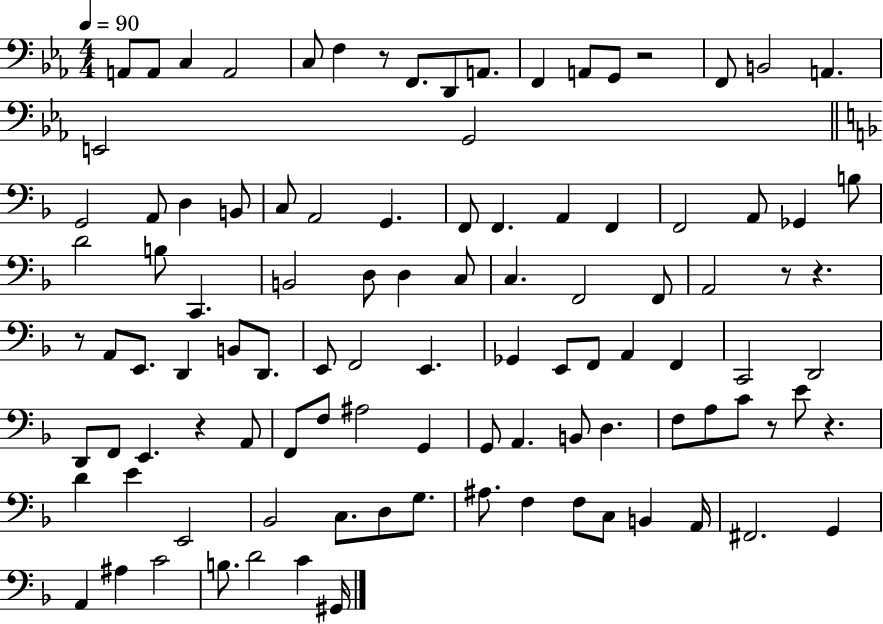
X:1
T:
M:4/4
L:1/8
Q:1/4=90
K:Eb clef=bass
=A,, =A,, C,2 =A,,4 | C, F,2 z F,,3/2 D,, =A,,3/2 | F,,2 =A,, G,, z4 | F,, =B,,4 =A,,3 |
=E,,4 G,,4 ||
K:F clef=bass
G,,4 A,, D,2 =B,, | C, A,,4 G,,3 | F,, F,,3 A,,2 F,,2 | F,,4 A,, _G,,2 =B, |
D4 =B, C,,3 | =B,,4 D, D,2 C, | C,3 F,,4 F,, | A,,4 z z3 |
z A,, E,,3/2 D,,2 =B,, D,,3/2 | E,, F,,4 E,,3 | _G,,2 E,, F,, A,,2 F,,2 | C,,4 D,,4 |
D,, F,, E,,3 z2 A,, | F,, F, ^A,4 G,,2 | G,, A,,3 =B,, D,3 | F, A, C z E z3 |
D2 E2 E,,4 | B,,4 C,3/2 D, G,3/2 | ^A,3/2 F,2 F, C, =B,,2 =A,,/2 | ^F,,6 G,,2 |
A,,2 ^A,2 C4 | =B,3/2 D4 C2 ^G,,/2 |]